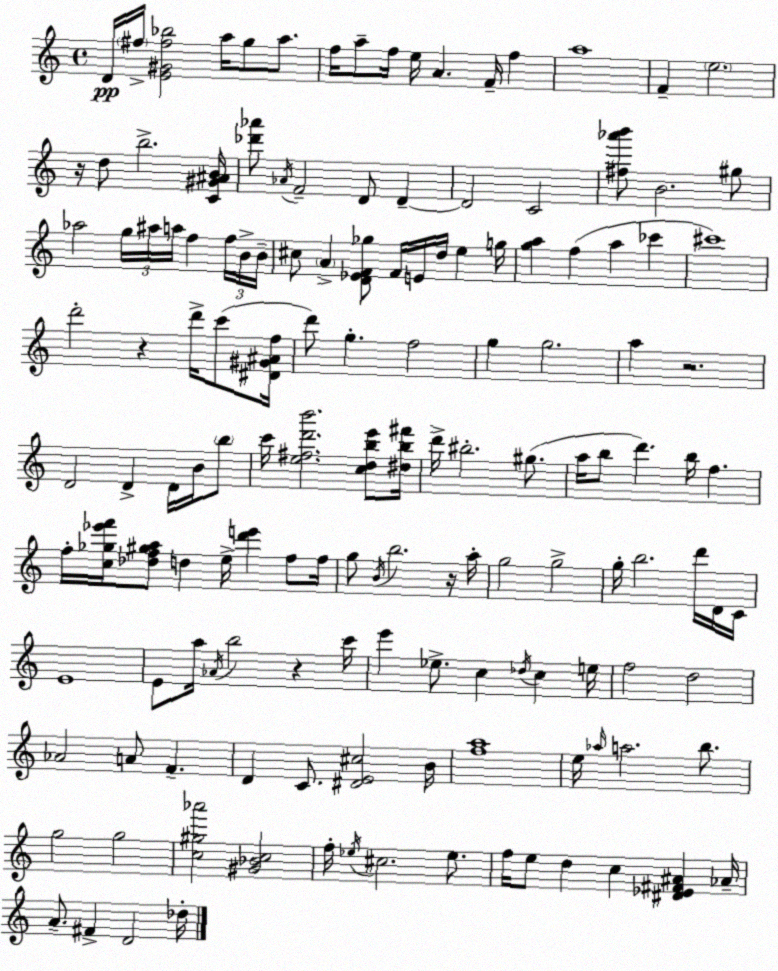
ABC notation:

X:1
T:
M:C
L:1/8
K:Am
!pp!D/2 !accent!^f/2 [E^G^f_b]4 a/2 =g a3/2 | f/2 !tenuto!a f/2 e/2 A3 !tenuto!F/2 f2 | a8 | !tenuto!F2 e6 |
z/2 d !accent!b6 [C^G^AB]/2 | [_d'_a'] {/_A/2} !tenuto!F4 =D !tenuto!=D2- | D4 C4 | [^f_a'b'] B6 ^g |
_a4 (3g/2 ^a/2 =a/2 f2 (3f/2 !accent!B/2 !tenuto!B/2 | ^c !accent!A2 [D_EF_g] F/2 =E/2 d/2 =e2 =g/2 | [ga]2 (f2 a2 _c'2 | ^c'8) |
.d'4 z2 !accent!d'/2 (c' [^D^G^Af]/2 | d') .g3 f4 | g2 g6 | a2 z6 |
D4 !accent!D2 D/2 B/2 b | c'/2 [e^fd'b']6 [cdbe'] [^db^f']/2 | !accent!d'/2 .^b6 (^g3/2 | a/2 b d'3) b/2 f3 |
.f/2 [c_g_e'f']/2 [_df^ga] =d2 !accent!=e/2 [=d'=e']2 f f/2 | g {/B/2} b6 z/2 .a/2 | g4 !accent!g4 | .g/2 b6 d'/2 D/2 C/2 |
E8 | E a/2 {/_A/2} b4 z2 c'/2 | e'2 !accent!_e3/2 c2 {/_d/2} c2 =e/2 | f4 d4 |
_A4 =A !tenuto!F3 | D2 C3/2 [^DE^c]4 B/2 | [fa]8 | e/2 {_a/2} =a6 b3/2 |
g4 g4 | [c^g_a']4 [^G_Bc]4 | .f/2 {/_e/2} ^c6 _e3/2 | f/2 e d2 c2 [^D_E^F^A]2 !tenuto!_A/2 |
!tenuto!A3/2 !accent!^F2 D4 ._d/2 |]